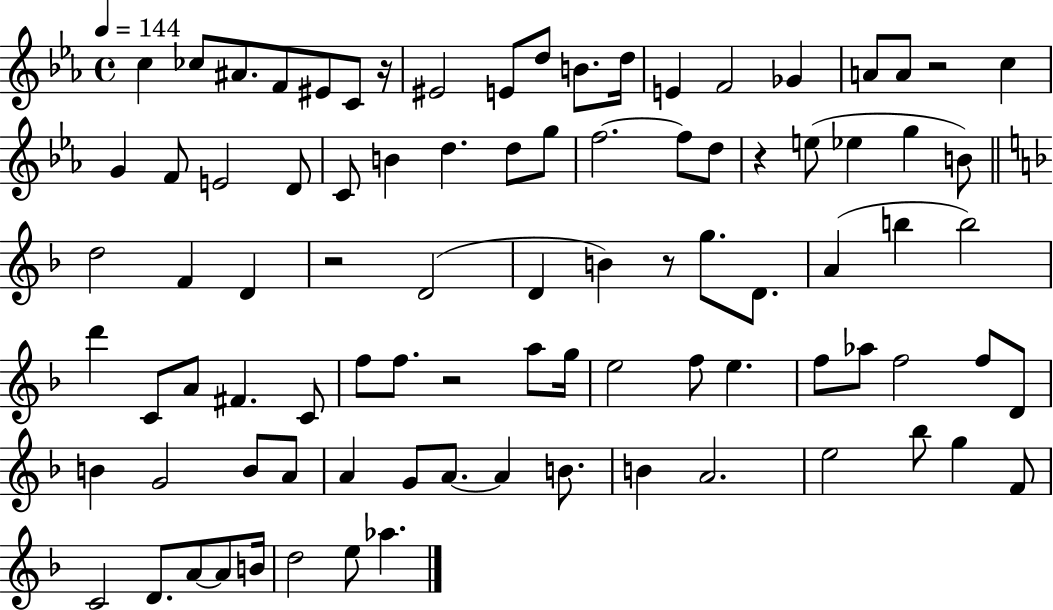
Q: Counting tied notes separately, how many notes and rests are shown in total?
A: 90